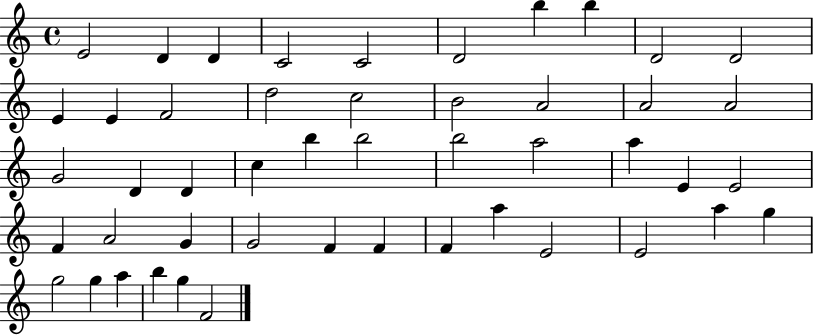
X:1
T:
M:C
L:1/8
K:C
E4 D2 D2 | C4 C4 | D4 b2 b2 | D4 D4 |
E2 E2 F4 | d4 c4 | B4 A4 | A4 A4 |
G4 D2 D2 | c2 b2 b4 | b4 a4 | a2 E2 E4 |
F2 A4 G2 | G4 F2 F2 | F2 a2 E4 | E4 a2 g2 |
g4 g2 a2 | b2 g2 F4 |]